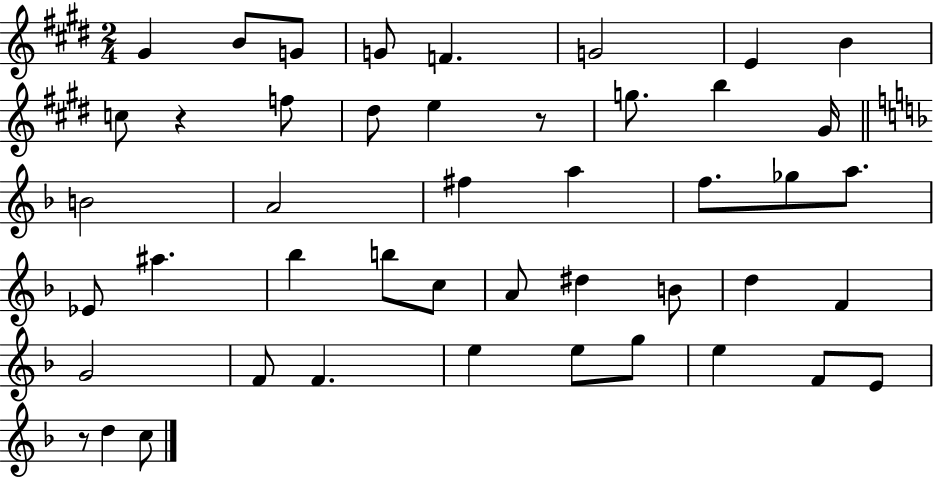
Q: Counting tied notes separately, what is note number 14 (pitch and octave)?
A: B5